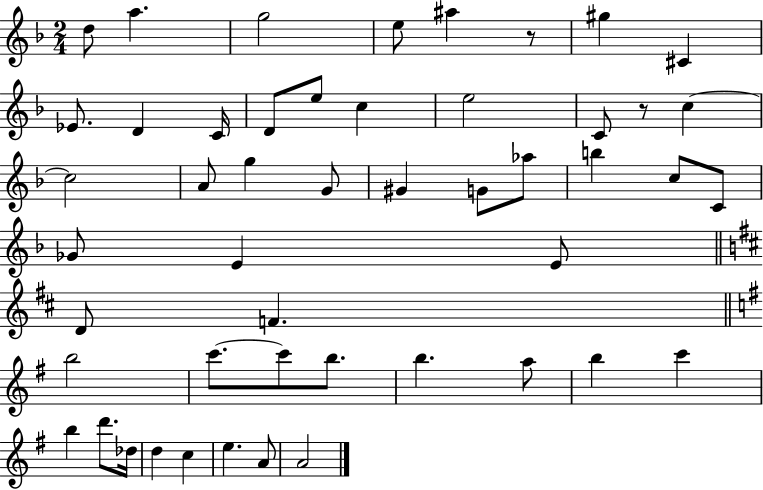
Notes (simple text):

D5/e A5/q. G5/h E5/e A#5/q R/e G#5/q C#4/q Eb4/e. D4/q C4/s D4/e E5/e C5/q E5/h C4/e R/e C5/q C5/h A4/e G5/q G4/e G#4/q G4/e Ab5/e B5/q C5/e C4/e Gb4/e E4/q E4/e D4/e F4/q. B5/h C6/e. C6/e B5/e. B5/q. A5/e B5/q C6/q B5/q D6/e. Db5/s D5/q C5/q E5/q. A4/e A4/h